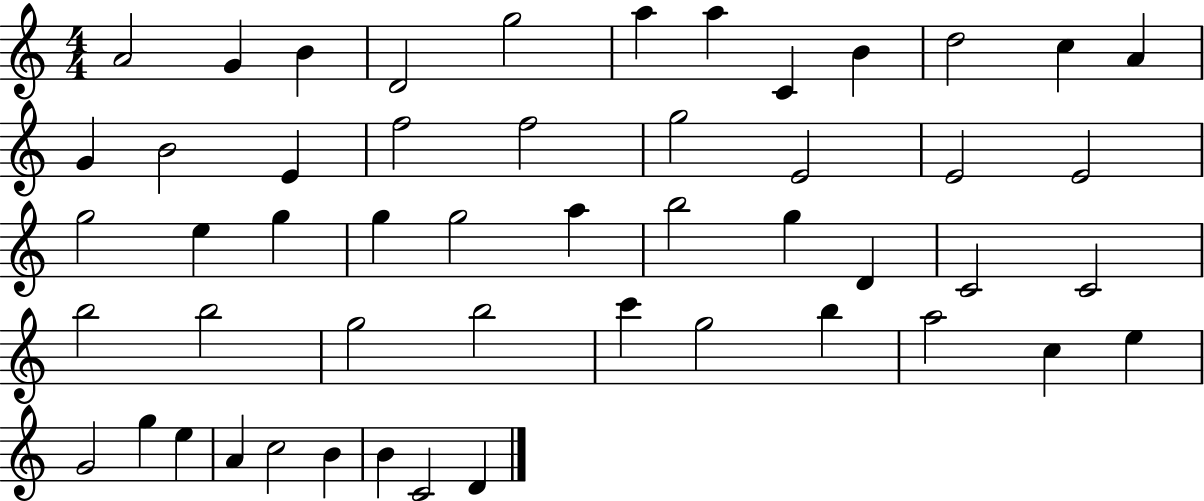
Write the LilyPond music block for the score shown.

{
  \clef treble
  \numericTimeSignature
  \time 4/4
  \key c \major
  a'2 g'4 b'4 | d'2 g''2 | a''4 a''4 c'4 b'4 | d''2 c''4 a'4 | \break g'4 b'2 e'4 | f''2 f''2 | g''2 e'2 | e'2 e'2 | \break g''2 e''4 g''4 | g''4 g''2 a''4 | b''2 g''4 d'4 | c'2 c'2 | \break b''2 b''2 | g''2 b''2 | c'''4 g''2 b''4 | a''2 c''4 e''4 | \break g'2 g''4 e''4 | a'4 c''2 b'4 | b'4 c'2 d'4 | \bar "|."
}